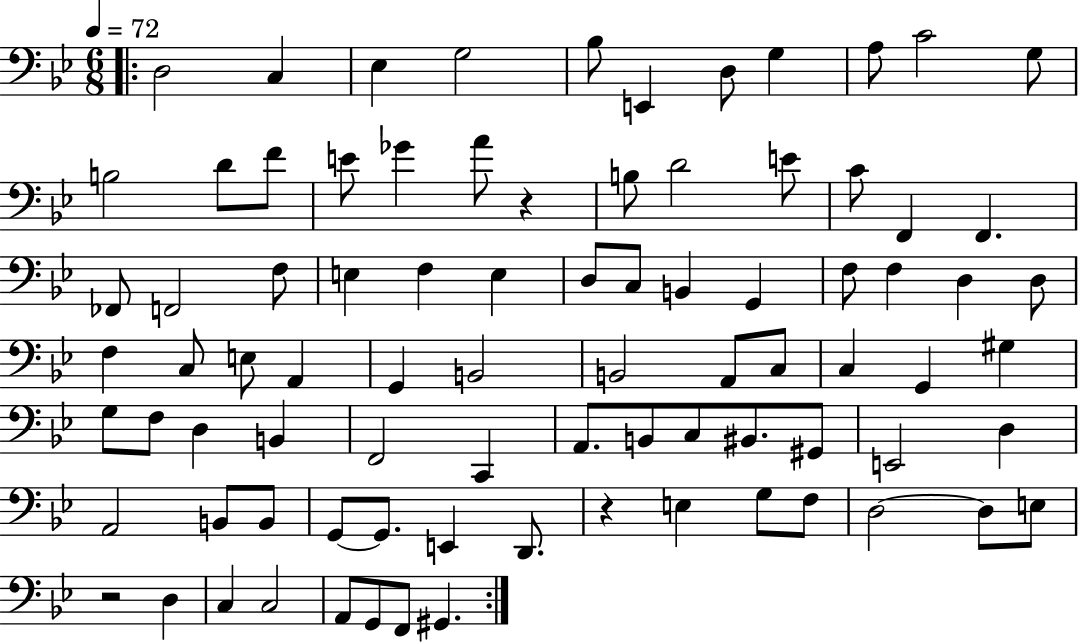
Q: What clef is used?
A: bass